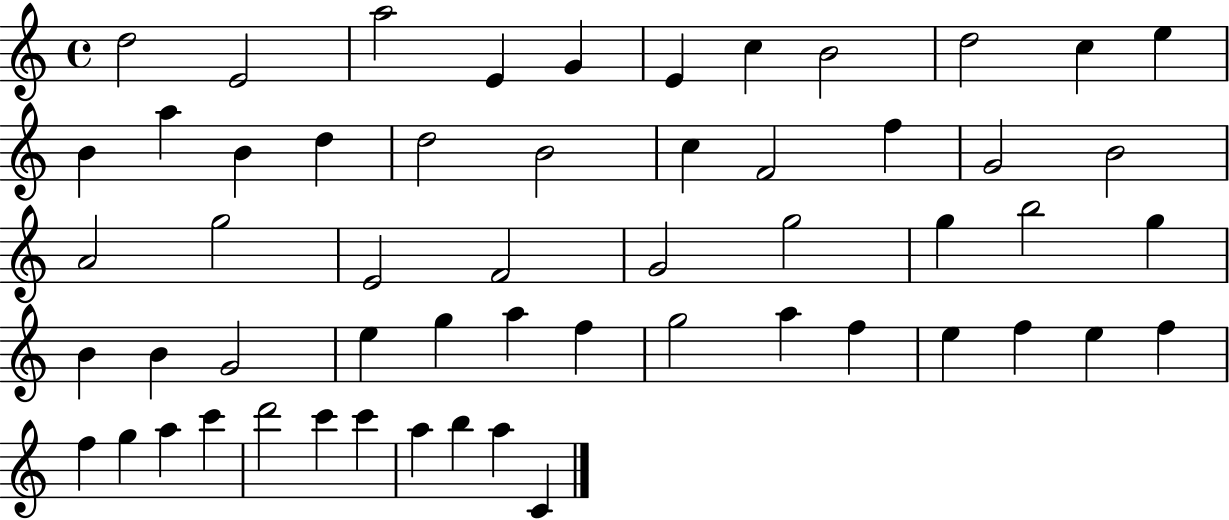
{
  \clef treble
  \time 4/4
  \defaultTimeSignature
  \key c \major
  d''2 e'2 | a''2 e'4 g'4 | e'4 c''4 b'2 | d''2 c''4 e''4 | \break b'4 a''4 b'4 d''4 | d''2 b'2 | c''4 f'2 f''4 | g'2 b'2 | \break a'2 g''2 | e'2 f'2 | g'2 g''2 | g''4 b''2 g''4 | \break b'4 b'4 g'2 | e''4 g''4 a''4 f''4 | g''2 a''4 f''4 | e''4 f''4 e''4 f''4 | \break f''4 g''4 a''4 c'''4 | d'''2 c'''4 c'''4 | a''4 b''4 a''4 c'4 | \bar "|."
}